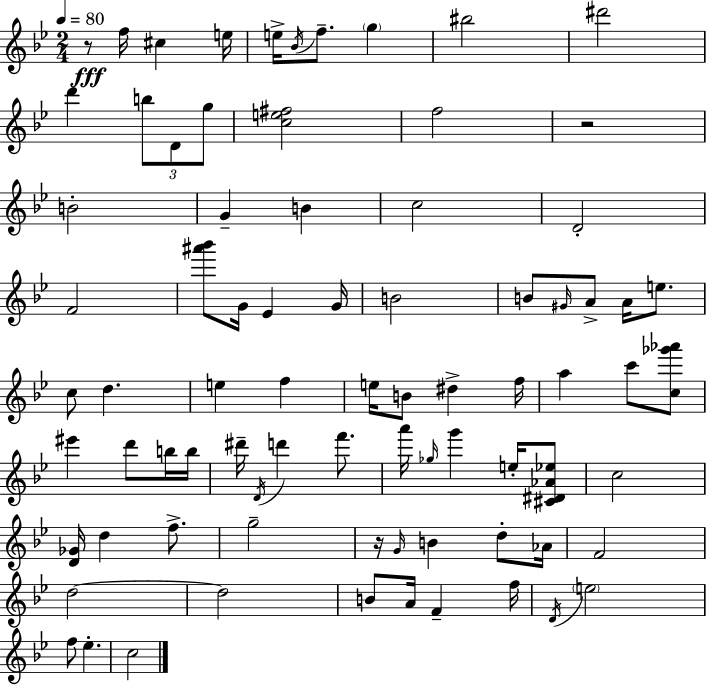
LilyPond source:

{
  \clef treble
  \numericTimeSignature
  \time 2/4
  \key g \minor
  \tempo 4 = 80
  r8\fff f''16 cis''4 e''16 | e''16-> \acciaccatura { bes'16 } f''8.-- \parenthesize g''4 | bis''2 | dis'''2 | \break d'''4 \tuplet 3/2 { b''8 d'8 g''8 } | <c'' e'' fis''>2 | f''2 | r2 | \break b'2-. | g'4-- b'4 | c''2 | d'2-. | \break f'2 | <ais''' bes'''>8 g'16 ees'4 g'16 | b'2 | b'8 \grace { gis'16 } a'8-> a'16 e''8. | \break c''8 d''4. | e''4 f''4 | e''16 b'8 dis''4-> f''16 | a''4 c'''8 <c'' ges''' aes'''>8 | \break eis'''4 d'''8 b''16 b''16 | dis'''16-- \acciaccatura { d'16 } d'''4 f'''8. | a'''16 \grace { ges''16 } g'''4 e''16-. <cis' dis' aes' ees''>8 | c''2 | \break <d' ges'>16 d''4 f''8.-> | g''2-- | r16 \grace { g'16 } b'4 d''8-. aes'16 | f'2 | \break d''2~ | d''2 | b'8 a'16 f'4-- f''16 | \acciaccatura { d'16 } \parenthesize e''2 | \break f''8 ees''4.-. | c''2 | \bar "|."
}